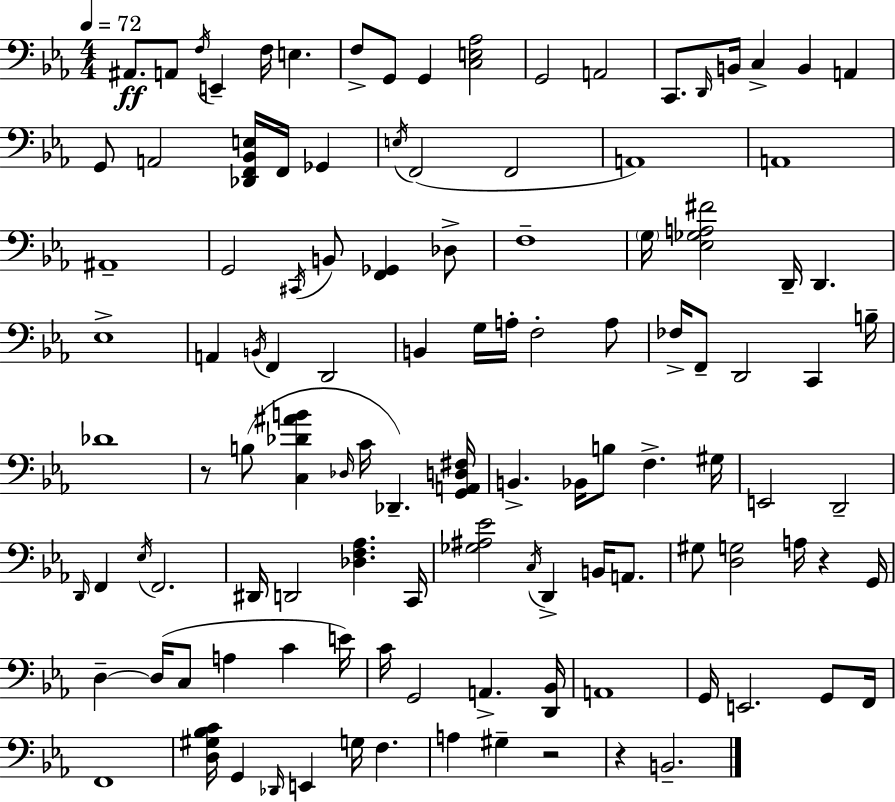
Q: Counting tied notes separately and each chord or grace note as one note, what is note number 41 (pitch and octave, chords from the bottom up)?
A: A2